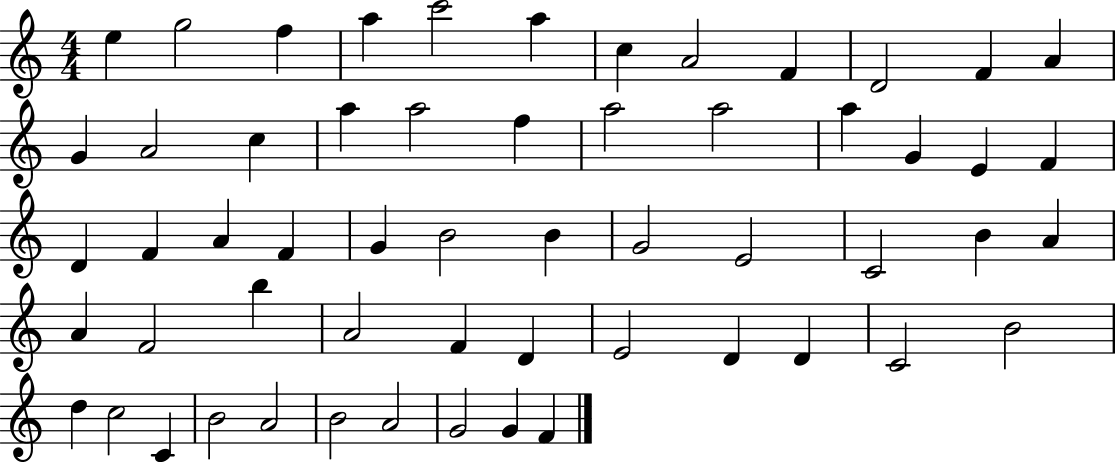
{
  \clef treble
  \numericTimeSignature
  \time 4/4
  \key c \major
  e''4 g''2 f''4 | a''4 c'''2 a''4 | c''4 a'2 f'4 | d'2 f'4 a'4 | \break g'4 a'2 c''4 | a''4 a''2 f''4 | a''2 a''2 | a''4 g'4 e'4 f'4 | \break d'4 f'4 a'4 f'4 | g'4 b'2 b'4 | g'2 e'2 | c'2 b'4 a'4 | \break a'4 f'2 b''4 | a'2 f'4 d'4 | e'2 d'4 d'4 | c'2 b'2 | \break d''4 c''2 c'4 | b'2 a'2 | b'2 a'2 | g'2 g'4 f'4 | \break \bar "|."
}